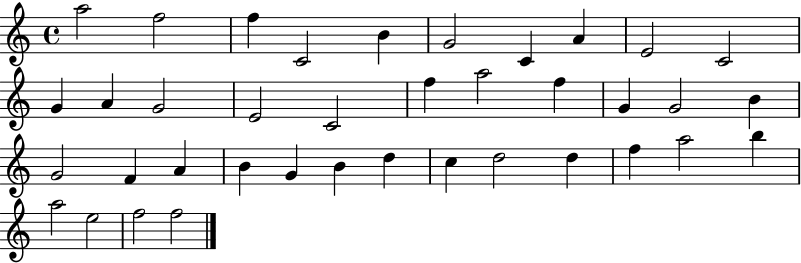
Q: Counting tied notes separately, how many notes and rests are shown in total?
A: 38